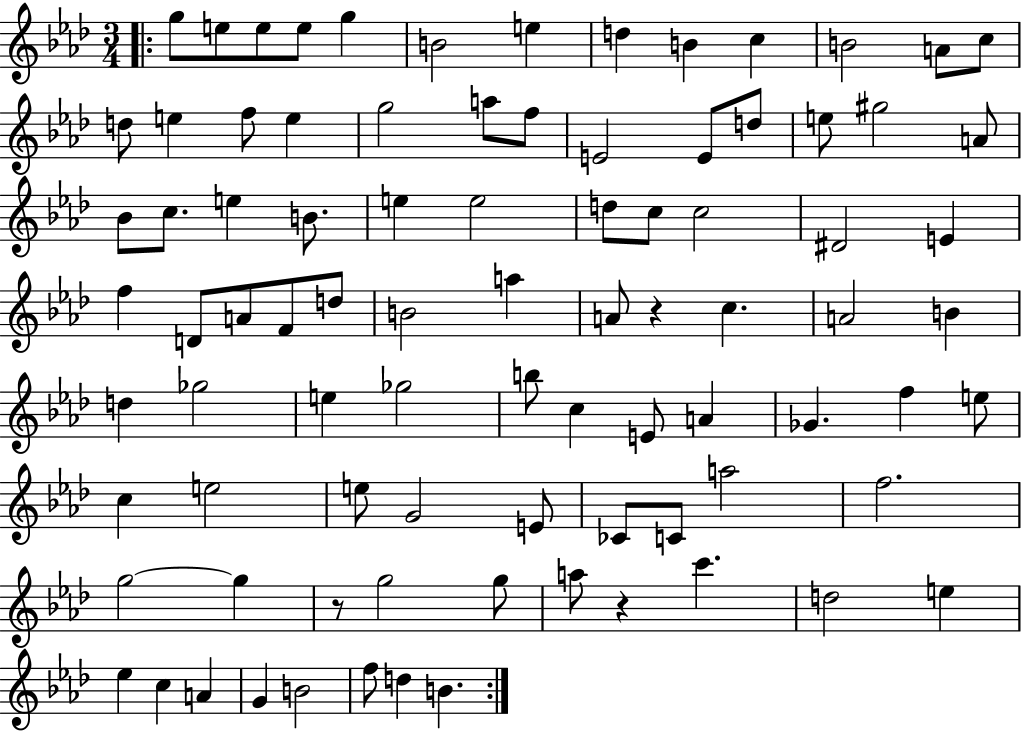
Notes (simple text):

G5/e E5/e E5/e E5/e G5/q B4/h E5/q D5/q B4/q C5/q B4/h A4/e C5/e D5/e E5/q F5/e E5/q G5/h A5/e F5/e E4/h E4/e D5/e E5/e G#5/h A4/e Bb4/e C5/e. E5/q B4/e. E5/q E5/h D5/e C5/e C5/h D#4/h E4/q F5/q D4/e A4/e F4/e D5/e B4/h A5/q A4/e R/q C5/q. A4/h B4/q D5/q Gb5/h E5/q Gb5/h B5/e C5/q E4/e A4/q Gb4/q. F5/q E5/e C5/q E5/h E5/e G4/h E4/e Cb4/e C4/e A5/h F5/h. G5/h G5/q R/e G5/h G5/e A5/e R/q C6/q. D5/h E5/q Eb5/q C5/q A4/q G4/q B4/h F5/e D5/q B4/q.